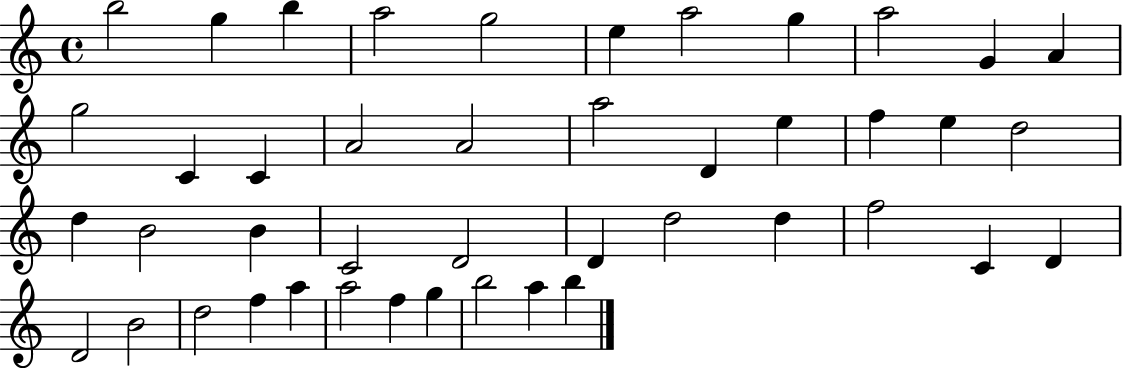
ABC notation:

X:1
T:
M:C
L:1/8
K:C
b4 g2 b2 | a4 g4 | e2 a4 g2 | a4 G2 A2 |
g4 C2 C2 | A4 A4 | a4 D2 e2 | f2 e2 d4 |
d2 B4 B2 | C4 D4 | D2 d4 d2 | f4 C2 D2 |
D4 B4 | d4 f2 a2 | a4 f2 g2 | b4 a2 b2 |]